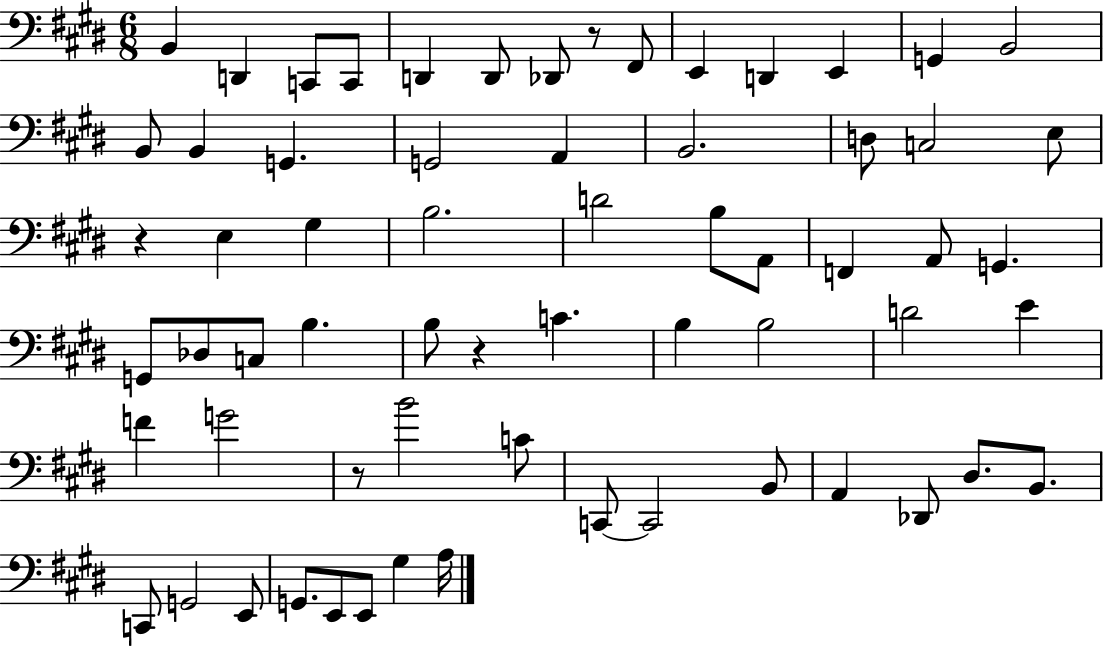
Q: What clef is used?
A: bass